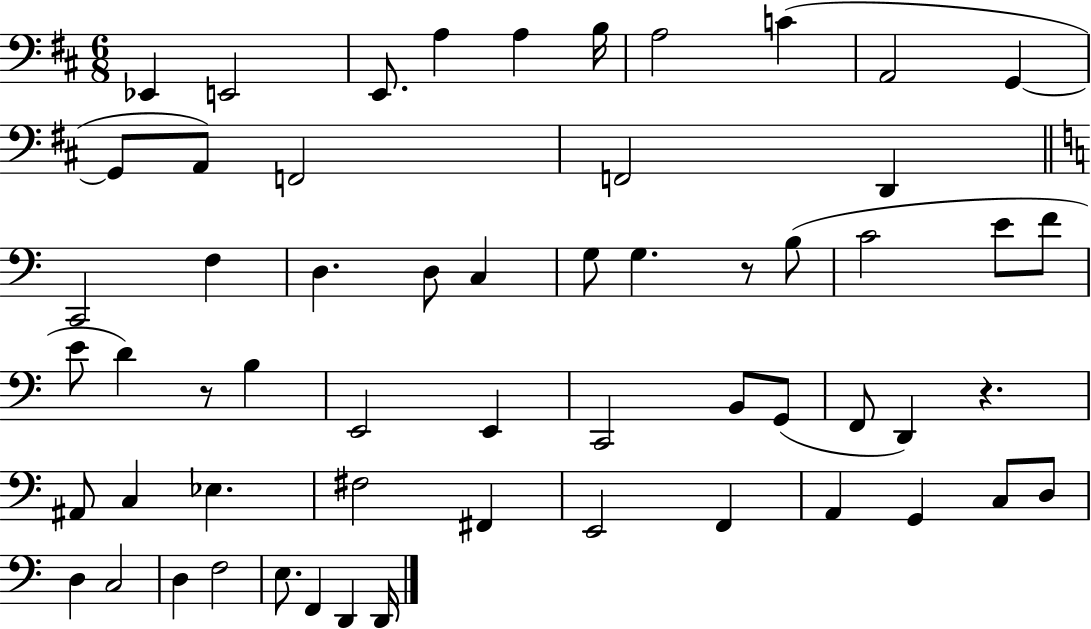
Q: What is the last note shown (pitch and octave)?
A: D2